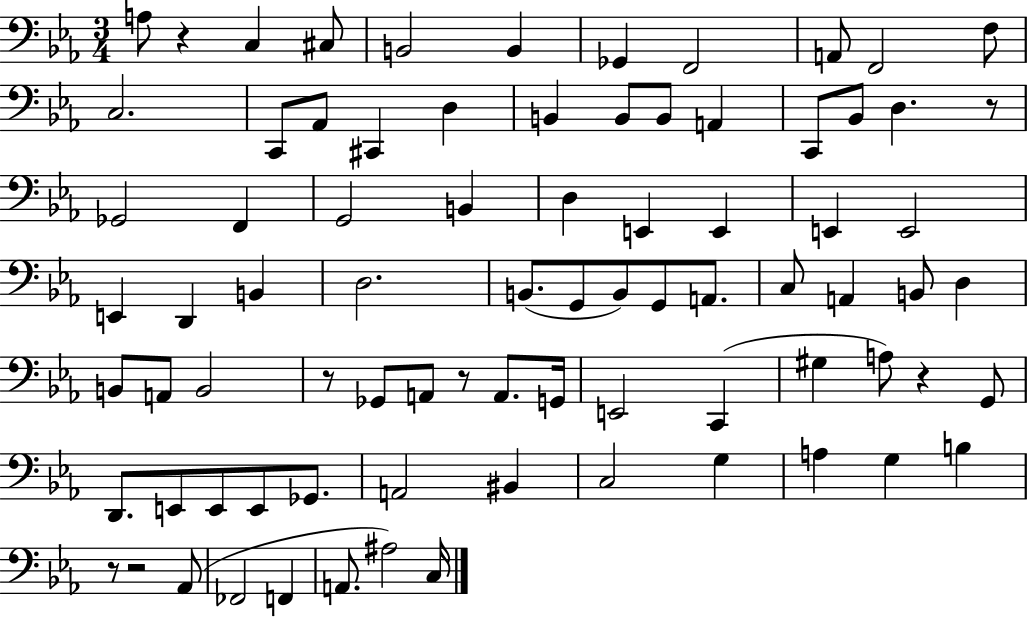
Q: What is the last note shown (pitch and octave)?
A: C3